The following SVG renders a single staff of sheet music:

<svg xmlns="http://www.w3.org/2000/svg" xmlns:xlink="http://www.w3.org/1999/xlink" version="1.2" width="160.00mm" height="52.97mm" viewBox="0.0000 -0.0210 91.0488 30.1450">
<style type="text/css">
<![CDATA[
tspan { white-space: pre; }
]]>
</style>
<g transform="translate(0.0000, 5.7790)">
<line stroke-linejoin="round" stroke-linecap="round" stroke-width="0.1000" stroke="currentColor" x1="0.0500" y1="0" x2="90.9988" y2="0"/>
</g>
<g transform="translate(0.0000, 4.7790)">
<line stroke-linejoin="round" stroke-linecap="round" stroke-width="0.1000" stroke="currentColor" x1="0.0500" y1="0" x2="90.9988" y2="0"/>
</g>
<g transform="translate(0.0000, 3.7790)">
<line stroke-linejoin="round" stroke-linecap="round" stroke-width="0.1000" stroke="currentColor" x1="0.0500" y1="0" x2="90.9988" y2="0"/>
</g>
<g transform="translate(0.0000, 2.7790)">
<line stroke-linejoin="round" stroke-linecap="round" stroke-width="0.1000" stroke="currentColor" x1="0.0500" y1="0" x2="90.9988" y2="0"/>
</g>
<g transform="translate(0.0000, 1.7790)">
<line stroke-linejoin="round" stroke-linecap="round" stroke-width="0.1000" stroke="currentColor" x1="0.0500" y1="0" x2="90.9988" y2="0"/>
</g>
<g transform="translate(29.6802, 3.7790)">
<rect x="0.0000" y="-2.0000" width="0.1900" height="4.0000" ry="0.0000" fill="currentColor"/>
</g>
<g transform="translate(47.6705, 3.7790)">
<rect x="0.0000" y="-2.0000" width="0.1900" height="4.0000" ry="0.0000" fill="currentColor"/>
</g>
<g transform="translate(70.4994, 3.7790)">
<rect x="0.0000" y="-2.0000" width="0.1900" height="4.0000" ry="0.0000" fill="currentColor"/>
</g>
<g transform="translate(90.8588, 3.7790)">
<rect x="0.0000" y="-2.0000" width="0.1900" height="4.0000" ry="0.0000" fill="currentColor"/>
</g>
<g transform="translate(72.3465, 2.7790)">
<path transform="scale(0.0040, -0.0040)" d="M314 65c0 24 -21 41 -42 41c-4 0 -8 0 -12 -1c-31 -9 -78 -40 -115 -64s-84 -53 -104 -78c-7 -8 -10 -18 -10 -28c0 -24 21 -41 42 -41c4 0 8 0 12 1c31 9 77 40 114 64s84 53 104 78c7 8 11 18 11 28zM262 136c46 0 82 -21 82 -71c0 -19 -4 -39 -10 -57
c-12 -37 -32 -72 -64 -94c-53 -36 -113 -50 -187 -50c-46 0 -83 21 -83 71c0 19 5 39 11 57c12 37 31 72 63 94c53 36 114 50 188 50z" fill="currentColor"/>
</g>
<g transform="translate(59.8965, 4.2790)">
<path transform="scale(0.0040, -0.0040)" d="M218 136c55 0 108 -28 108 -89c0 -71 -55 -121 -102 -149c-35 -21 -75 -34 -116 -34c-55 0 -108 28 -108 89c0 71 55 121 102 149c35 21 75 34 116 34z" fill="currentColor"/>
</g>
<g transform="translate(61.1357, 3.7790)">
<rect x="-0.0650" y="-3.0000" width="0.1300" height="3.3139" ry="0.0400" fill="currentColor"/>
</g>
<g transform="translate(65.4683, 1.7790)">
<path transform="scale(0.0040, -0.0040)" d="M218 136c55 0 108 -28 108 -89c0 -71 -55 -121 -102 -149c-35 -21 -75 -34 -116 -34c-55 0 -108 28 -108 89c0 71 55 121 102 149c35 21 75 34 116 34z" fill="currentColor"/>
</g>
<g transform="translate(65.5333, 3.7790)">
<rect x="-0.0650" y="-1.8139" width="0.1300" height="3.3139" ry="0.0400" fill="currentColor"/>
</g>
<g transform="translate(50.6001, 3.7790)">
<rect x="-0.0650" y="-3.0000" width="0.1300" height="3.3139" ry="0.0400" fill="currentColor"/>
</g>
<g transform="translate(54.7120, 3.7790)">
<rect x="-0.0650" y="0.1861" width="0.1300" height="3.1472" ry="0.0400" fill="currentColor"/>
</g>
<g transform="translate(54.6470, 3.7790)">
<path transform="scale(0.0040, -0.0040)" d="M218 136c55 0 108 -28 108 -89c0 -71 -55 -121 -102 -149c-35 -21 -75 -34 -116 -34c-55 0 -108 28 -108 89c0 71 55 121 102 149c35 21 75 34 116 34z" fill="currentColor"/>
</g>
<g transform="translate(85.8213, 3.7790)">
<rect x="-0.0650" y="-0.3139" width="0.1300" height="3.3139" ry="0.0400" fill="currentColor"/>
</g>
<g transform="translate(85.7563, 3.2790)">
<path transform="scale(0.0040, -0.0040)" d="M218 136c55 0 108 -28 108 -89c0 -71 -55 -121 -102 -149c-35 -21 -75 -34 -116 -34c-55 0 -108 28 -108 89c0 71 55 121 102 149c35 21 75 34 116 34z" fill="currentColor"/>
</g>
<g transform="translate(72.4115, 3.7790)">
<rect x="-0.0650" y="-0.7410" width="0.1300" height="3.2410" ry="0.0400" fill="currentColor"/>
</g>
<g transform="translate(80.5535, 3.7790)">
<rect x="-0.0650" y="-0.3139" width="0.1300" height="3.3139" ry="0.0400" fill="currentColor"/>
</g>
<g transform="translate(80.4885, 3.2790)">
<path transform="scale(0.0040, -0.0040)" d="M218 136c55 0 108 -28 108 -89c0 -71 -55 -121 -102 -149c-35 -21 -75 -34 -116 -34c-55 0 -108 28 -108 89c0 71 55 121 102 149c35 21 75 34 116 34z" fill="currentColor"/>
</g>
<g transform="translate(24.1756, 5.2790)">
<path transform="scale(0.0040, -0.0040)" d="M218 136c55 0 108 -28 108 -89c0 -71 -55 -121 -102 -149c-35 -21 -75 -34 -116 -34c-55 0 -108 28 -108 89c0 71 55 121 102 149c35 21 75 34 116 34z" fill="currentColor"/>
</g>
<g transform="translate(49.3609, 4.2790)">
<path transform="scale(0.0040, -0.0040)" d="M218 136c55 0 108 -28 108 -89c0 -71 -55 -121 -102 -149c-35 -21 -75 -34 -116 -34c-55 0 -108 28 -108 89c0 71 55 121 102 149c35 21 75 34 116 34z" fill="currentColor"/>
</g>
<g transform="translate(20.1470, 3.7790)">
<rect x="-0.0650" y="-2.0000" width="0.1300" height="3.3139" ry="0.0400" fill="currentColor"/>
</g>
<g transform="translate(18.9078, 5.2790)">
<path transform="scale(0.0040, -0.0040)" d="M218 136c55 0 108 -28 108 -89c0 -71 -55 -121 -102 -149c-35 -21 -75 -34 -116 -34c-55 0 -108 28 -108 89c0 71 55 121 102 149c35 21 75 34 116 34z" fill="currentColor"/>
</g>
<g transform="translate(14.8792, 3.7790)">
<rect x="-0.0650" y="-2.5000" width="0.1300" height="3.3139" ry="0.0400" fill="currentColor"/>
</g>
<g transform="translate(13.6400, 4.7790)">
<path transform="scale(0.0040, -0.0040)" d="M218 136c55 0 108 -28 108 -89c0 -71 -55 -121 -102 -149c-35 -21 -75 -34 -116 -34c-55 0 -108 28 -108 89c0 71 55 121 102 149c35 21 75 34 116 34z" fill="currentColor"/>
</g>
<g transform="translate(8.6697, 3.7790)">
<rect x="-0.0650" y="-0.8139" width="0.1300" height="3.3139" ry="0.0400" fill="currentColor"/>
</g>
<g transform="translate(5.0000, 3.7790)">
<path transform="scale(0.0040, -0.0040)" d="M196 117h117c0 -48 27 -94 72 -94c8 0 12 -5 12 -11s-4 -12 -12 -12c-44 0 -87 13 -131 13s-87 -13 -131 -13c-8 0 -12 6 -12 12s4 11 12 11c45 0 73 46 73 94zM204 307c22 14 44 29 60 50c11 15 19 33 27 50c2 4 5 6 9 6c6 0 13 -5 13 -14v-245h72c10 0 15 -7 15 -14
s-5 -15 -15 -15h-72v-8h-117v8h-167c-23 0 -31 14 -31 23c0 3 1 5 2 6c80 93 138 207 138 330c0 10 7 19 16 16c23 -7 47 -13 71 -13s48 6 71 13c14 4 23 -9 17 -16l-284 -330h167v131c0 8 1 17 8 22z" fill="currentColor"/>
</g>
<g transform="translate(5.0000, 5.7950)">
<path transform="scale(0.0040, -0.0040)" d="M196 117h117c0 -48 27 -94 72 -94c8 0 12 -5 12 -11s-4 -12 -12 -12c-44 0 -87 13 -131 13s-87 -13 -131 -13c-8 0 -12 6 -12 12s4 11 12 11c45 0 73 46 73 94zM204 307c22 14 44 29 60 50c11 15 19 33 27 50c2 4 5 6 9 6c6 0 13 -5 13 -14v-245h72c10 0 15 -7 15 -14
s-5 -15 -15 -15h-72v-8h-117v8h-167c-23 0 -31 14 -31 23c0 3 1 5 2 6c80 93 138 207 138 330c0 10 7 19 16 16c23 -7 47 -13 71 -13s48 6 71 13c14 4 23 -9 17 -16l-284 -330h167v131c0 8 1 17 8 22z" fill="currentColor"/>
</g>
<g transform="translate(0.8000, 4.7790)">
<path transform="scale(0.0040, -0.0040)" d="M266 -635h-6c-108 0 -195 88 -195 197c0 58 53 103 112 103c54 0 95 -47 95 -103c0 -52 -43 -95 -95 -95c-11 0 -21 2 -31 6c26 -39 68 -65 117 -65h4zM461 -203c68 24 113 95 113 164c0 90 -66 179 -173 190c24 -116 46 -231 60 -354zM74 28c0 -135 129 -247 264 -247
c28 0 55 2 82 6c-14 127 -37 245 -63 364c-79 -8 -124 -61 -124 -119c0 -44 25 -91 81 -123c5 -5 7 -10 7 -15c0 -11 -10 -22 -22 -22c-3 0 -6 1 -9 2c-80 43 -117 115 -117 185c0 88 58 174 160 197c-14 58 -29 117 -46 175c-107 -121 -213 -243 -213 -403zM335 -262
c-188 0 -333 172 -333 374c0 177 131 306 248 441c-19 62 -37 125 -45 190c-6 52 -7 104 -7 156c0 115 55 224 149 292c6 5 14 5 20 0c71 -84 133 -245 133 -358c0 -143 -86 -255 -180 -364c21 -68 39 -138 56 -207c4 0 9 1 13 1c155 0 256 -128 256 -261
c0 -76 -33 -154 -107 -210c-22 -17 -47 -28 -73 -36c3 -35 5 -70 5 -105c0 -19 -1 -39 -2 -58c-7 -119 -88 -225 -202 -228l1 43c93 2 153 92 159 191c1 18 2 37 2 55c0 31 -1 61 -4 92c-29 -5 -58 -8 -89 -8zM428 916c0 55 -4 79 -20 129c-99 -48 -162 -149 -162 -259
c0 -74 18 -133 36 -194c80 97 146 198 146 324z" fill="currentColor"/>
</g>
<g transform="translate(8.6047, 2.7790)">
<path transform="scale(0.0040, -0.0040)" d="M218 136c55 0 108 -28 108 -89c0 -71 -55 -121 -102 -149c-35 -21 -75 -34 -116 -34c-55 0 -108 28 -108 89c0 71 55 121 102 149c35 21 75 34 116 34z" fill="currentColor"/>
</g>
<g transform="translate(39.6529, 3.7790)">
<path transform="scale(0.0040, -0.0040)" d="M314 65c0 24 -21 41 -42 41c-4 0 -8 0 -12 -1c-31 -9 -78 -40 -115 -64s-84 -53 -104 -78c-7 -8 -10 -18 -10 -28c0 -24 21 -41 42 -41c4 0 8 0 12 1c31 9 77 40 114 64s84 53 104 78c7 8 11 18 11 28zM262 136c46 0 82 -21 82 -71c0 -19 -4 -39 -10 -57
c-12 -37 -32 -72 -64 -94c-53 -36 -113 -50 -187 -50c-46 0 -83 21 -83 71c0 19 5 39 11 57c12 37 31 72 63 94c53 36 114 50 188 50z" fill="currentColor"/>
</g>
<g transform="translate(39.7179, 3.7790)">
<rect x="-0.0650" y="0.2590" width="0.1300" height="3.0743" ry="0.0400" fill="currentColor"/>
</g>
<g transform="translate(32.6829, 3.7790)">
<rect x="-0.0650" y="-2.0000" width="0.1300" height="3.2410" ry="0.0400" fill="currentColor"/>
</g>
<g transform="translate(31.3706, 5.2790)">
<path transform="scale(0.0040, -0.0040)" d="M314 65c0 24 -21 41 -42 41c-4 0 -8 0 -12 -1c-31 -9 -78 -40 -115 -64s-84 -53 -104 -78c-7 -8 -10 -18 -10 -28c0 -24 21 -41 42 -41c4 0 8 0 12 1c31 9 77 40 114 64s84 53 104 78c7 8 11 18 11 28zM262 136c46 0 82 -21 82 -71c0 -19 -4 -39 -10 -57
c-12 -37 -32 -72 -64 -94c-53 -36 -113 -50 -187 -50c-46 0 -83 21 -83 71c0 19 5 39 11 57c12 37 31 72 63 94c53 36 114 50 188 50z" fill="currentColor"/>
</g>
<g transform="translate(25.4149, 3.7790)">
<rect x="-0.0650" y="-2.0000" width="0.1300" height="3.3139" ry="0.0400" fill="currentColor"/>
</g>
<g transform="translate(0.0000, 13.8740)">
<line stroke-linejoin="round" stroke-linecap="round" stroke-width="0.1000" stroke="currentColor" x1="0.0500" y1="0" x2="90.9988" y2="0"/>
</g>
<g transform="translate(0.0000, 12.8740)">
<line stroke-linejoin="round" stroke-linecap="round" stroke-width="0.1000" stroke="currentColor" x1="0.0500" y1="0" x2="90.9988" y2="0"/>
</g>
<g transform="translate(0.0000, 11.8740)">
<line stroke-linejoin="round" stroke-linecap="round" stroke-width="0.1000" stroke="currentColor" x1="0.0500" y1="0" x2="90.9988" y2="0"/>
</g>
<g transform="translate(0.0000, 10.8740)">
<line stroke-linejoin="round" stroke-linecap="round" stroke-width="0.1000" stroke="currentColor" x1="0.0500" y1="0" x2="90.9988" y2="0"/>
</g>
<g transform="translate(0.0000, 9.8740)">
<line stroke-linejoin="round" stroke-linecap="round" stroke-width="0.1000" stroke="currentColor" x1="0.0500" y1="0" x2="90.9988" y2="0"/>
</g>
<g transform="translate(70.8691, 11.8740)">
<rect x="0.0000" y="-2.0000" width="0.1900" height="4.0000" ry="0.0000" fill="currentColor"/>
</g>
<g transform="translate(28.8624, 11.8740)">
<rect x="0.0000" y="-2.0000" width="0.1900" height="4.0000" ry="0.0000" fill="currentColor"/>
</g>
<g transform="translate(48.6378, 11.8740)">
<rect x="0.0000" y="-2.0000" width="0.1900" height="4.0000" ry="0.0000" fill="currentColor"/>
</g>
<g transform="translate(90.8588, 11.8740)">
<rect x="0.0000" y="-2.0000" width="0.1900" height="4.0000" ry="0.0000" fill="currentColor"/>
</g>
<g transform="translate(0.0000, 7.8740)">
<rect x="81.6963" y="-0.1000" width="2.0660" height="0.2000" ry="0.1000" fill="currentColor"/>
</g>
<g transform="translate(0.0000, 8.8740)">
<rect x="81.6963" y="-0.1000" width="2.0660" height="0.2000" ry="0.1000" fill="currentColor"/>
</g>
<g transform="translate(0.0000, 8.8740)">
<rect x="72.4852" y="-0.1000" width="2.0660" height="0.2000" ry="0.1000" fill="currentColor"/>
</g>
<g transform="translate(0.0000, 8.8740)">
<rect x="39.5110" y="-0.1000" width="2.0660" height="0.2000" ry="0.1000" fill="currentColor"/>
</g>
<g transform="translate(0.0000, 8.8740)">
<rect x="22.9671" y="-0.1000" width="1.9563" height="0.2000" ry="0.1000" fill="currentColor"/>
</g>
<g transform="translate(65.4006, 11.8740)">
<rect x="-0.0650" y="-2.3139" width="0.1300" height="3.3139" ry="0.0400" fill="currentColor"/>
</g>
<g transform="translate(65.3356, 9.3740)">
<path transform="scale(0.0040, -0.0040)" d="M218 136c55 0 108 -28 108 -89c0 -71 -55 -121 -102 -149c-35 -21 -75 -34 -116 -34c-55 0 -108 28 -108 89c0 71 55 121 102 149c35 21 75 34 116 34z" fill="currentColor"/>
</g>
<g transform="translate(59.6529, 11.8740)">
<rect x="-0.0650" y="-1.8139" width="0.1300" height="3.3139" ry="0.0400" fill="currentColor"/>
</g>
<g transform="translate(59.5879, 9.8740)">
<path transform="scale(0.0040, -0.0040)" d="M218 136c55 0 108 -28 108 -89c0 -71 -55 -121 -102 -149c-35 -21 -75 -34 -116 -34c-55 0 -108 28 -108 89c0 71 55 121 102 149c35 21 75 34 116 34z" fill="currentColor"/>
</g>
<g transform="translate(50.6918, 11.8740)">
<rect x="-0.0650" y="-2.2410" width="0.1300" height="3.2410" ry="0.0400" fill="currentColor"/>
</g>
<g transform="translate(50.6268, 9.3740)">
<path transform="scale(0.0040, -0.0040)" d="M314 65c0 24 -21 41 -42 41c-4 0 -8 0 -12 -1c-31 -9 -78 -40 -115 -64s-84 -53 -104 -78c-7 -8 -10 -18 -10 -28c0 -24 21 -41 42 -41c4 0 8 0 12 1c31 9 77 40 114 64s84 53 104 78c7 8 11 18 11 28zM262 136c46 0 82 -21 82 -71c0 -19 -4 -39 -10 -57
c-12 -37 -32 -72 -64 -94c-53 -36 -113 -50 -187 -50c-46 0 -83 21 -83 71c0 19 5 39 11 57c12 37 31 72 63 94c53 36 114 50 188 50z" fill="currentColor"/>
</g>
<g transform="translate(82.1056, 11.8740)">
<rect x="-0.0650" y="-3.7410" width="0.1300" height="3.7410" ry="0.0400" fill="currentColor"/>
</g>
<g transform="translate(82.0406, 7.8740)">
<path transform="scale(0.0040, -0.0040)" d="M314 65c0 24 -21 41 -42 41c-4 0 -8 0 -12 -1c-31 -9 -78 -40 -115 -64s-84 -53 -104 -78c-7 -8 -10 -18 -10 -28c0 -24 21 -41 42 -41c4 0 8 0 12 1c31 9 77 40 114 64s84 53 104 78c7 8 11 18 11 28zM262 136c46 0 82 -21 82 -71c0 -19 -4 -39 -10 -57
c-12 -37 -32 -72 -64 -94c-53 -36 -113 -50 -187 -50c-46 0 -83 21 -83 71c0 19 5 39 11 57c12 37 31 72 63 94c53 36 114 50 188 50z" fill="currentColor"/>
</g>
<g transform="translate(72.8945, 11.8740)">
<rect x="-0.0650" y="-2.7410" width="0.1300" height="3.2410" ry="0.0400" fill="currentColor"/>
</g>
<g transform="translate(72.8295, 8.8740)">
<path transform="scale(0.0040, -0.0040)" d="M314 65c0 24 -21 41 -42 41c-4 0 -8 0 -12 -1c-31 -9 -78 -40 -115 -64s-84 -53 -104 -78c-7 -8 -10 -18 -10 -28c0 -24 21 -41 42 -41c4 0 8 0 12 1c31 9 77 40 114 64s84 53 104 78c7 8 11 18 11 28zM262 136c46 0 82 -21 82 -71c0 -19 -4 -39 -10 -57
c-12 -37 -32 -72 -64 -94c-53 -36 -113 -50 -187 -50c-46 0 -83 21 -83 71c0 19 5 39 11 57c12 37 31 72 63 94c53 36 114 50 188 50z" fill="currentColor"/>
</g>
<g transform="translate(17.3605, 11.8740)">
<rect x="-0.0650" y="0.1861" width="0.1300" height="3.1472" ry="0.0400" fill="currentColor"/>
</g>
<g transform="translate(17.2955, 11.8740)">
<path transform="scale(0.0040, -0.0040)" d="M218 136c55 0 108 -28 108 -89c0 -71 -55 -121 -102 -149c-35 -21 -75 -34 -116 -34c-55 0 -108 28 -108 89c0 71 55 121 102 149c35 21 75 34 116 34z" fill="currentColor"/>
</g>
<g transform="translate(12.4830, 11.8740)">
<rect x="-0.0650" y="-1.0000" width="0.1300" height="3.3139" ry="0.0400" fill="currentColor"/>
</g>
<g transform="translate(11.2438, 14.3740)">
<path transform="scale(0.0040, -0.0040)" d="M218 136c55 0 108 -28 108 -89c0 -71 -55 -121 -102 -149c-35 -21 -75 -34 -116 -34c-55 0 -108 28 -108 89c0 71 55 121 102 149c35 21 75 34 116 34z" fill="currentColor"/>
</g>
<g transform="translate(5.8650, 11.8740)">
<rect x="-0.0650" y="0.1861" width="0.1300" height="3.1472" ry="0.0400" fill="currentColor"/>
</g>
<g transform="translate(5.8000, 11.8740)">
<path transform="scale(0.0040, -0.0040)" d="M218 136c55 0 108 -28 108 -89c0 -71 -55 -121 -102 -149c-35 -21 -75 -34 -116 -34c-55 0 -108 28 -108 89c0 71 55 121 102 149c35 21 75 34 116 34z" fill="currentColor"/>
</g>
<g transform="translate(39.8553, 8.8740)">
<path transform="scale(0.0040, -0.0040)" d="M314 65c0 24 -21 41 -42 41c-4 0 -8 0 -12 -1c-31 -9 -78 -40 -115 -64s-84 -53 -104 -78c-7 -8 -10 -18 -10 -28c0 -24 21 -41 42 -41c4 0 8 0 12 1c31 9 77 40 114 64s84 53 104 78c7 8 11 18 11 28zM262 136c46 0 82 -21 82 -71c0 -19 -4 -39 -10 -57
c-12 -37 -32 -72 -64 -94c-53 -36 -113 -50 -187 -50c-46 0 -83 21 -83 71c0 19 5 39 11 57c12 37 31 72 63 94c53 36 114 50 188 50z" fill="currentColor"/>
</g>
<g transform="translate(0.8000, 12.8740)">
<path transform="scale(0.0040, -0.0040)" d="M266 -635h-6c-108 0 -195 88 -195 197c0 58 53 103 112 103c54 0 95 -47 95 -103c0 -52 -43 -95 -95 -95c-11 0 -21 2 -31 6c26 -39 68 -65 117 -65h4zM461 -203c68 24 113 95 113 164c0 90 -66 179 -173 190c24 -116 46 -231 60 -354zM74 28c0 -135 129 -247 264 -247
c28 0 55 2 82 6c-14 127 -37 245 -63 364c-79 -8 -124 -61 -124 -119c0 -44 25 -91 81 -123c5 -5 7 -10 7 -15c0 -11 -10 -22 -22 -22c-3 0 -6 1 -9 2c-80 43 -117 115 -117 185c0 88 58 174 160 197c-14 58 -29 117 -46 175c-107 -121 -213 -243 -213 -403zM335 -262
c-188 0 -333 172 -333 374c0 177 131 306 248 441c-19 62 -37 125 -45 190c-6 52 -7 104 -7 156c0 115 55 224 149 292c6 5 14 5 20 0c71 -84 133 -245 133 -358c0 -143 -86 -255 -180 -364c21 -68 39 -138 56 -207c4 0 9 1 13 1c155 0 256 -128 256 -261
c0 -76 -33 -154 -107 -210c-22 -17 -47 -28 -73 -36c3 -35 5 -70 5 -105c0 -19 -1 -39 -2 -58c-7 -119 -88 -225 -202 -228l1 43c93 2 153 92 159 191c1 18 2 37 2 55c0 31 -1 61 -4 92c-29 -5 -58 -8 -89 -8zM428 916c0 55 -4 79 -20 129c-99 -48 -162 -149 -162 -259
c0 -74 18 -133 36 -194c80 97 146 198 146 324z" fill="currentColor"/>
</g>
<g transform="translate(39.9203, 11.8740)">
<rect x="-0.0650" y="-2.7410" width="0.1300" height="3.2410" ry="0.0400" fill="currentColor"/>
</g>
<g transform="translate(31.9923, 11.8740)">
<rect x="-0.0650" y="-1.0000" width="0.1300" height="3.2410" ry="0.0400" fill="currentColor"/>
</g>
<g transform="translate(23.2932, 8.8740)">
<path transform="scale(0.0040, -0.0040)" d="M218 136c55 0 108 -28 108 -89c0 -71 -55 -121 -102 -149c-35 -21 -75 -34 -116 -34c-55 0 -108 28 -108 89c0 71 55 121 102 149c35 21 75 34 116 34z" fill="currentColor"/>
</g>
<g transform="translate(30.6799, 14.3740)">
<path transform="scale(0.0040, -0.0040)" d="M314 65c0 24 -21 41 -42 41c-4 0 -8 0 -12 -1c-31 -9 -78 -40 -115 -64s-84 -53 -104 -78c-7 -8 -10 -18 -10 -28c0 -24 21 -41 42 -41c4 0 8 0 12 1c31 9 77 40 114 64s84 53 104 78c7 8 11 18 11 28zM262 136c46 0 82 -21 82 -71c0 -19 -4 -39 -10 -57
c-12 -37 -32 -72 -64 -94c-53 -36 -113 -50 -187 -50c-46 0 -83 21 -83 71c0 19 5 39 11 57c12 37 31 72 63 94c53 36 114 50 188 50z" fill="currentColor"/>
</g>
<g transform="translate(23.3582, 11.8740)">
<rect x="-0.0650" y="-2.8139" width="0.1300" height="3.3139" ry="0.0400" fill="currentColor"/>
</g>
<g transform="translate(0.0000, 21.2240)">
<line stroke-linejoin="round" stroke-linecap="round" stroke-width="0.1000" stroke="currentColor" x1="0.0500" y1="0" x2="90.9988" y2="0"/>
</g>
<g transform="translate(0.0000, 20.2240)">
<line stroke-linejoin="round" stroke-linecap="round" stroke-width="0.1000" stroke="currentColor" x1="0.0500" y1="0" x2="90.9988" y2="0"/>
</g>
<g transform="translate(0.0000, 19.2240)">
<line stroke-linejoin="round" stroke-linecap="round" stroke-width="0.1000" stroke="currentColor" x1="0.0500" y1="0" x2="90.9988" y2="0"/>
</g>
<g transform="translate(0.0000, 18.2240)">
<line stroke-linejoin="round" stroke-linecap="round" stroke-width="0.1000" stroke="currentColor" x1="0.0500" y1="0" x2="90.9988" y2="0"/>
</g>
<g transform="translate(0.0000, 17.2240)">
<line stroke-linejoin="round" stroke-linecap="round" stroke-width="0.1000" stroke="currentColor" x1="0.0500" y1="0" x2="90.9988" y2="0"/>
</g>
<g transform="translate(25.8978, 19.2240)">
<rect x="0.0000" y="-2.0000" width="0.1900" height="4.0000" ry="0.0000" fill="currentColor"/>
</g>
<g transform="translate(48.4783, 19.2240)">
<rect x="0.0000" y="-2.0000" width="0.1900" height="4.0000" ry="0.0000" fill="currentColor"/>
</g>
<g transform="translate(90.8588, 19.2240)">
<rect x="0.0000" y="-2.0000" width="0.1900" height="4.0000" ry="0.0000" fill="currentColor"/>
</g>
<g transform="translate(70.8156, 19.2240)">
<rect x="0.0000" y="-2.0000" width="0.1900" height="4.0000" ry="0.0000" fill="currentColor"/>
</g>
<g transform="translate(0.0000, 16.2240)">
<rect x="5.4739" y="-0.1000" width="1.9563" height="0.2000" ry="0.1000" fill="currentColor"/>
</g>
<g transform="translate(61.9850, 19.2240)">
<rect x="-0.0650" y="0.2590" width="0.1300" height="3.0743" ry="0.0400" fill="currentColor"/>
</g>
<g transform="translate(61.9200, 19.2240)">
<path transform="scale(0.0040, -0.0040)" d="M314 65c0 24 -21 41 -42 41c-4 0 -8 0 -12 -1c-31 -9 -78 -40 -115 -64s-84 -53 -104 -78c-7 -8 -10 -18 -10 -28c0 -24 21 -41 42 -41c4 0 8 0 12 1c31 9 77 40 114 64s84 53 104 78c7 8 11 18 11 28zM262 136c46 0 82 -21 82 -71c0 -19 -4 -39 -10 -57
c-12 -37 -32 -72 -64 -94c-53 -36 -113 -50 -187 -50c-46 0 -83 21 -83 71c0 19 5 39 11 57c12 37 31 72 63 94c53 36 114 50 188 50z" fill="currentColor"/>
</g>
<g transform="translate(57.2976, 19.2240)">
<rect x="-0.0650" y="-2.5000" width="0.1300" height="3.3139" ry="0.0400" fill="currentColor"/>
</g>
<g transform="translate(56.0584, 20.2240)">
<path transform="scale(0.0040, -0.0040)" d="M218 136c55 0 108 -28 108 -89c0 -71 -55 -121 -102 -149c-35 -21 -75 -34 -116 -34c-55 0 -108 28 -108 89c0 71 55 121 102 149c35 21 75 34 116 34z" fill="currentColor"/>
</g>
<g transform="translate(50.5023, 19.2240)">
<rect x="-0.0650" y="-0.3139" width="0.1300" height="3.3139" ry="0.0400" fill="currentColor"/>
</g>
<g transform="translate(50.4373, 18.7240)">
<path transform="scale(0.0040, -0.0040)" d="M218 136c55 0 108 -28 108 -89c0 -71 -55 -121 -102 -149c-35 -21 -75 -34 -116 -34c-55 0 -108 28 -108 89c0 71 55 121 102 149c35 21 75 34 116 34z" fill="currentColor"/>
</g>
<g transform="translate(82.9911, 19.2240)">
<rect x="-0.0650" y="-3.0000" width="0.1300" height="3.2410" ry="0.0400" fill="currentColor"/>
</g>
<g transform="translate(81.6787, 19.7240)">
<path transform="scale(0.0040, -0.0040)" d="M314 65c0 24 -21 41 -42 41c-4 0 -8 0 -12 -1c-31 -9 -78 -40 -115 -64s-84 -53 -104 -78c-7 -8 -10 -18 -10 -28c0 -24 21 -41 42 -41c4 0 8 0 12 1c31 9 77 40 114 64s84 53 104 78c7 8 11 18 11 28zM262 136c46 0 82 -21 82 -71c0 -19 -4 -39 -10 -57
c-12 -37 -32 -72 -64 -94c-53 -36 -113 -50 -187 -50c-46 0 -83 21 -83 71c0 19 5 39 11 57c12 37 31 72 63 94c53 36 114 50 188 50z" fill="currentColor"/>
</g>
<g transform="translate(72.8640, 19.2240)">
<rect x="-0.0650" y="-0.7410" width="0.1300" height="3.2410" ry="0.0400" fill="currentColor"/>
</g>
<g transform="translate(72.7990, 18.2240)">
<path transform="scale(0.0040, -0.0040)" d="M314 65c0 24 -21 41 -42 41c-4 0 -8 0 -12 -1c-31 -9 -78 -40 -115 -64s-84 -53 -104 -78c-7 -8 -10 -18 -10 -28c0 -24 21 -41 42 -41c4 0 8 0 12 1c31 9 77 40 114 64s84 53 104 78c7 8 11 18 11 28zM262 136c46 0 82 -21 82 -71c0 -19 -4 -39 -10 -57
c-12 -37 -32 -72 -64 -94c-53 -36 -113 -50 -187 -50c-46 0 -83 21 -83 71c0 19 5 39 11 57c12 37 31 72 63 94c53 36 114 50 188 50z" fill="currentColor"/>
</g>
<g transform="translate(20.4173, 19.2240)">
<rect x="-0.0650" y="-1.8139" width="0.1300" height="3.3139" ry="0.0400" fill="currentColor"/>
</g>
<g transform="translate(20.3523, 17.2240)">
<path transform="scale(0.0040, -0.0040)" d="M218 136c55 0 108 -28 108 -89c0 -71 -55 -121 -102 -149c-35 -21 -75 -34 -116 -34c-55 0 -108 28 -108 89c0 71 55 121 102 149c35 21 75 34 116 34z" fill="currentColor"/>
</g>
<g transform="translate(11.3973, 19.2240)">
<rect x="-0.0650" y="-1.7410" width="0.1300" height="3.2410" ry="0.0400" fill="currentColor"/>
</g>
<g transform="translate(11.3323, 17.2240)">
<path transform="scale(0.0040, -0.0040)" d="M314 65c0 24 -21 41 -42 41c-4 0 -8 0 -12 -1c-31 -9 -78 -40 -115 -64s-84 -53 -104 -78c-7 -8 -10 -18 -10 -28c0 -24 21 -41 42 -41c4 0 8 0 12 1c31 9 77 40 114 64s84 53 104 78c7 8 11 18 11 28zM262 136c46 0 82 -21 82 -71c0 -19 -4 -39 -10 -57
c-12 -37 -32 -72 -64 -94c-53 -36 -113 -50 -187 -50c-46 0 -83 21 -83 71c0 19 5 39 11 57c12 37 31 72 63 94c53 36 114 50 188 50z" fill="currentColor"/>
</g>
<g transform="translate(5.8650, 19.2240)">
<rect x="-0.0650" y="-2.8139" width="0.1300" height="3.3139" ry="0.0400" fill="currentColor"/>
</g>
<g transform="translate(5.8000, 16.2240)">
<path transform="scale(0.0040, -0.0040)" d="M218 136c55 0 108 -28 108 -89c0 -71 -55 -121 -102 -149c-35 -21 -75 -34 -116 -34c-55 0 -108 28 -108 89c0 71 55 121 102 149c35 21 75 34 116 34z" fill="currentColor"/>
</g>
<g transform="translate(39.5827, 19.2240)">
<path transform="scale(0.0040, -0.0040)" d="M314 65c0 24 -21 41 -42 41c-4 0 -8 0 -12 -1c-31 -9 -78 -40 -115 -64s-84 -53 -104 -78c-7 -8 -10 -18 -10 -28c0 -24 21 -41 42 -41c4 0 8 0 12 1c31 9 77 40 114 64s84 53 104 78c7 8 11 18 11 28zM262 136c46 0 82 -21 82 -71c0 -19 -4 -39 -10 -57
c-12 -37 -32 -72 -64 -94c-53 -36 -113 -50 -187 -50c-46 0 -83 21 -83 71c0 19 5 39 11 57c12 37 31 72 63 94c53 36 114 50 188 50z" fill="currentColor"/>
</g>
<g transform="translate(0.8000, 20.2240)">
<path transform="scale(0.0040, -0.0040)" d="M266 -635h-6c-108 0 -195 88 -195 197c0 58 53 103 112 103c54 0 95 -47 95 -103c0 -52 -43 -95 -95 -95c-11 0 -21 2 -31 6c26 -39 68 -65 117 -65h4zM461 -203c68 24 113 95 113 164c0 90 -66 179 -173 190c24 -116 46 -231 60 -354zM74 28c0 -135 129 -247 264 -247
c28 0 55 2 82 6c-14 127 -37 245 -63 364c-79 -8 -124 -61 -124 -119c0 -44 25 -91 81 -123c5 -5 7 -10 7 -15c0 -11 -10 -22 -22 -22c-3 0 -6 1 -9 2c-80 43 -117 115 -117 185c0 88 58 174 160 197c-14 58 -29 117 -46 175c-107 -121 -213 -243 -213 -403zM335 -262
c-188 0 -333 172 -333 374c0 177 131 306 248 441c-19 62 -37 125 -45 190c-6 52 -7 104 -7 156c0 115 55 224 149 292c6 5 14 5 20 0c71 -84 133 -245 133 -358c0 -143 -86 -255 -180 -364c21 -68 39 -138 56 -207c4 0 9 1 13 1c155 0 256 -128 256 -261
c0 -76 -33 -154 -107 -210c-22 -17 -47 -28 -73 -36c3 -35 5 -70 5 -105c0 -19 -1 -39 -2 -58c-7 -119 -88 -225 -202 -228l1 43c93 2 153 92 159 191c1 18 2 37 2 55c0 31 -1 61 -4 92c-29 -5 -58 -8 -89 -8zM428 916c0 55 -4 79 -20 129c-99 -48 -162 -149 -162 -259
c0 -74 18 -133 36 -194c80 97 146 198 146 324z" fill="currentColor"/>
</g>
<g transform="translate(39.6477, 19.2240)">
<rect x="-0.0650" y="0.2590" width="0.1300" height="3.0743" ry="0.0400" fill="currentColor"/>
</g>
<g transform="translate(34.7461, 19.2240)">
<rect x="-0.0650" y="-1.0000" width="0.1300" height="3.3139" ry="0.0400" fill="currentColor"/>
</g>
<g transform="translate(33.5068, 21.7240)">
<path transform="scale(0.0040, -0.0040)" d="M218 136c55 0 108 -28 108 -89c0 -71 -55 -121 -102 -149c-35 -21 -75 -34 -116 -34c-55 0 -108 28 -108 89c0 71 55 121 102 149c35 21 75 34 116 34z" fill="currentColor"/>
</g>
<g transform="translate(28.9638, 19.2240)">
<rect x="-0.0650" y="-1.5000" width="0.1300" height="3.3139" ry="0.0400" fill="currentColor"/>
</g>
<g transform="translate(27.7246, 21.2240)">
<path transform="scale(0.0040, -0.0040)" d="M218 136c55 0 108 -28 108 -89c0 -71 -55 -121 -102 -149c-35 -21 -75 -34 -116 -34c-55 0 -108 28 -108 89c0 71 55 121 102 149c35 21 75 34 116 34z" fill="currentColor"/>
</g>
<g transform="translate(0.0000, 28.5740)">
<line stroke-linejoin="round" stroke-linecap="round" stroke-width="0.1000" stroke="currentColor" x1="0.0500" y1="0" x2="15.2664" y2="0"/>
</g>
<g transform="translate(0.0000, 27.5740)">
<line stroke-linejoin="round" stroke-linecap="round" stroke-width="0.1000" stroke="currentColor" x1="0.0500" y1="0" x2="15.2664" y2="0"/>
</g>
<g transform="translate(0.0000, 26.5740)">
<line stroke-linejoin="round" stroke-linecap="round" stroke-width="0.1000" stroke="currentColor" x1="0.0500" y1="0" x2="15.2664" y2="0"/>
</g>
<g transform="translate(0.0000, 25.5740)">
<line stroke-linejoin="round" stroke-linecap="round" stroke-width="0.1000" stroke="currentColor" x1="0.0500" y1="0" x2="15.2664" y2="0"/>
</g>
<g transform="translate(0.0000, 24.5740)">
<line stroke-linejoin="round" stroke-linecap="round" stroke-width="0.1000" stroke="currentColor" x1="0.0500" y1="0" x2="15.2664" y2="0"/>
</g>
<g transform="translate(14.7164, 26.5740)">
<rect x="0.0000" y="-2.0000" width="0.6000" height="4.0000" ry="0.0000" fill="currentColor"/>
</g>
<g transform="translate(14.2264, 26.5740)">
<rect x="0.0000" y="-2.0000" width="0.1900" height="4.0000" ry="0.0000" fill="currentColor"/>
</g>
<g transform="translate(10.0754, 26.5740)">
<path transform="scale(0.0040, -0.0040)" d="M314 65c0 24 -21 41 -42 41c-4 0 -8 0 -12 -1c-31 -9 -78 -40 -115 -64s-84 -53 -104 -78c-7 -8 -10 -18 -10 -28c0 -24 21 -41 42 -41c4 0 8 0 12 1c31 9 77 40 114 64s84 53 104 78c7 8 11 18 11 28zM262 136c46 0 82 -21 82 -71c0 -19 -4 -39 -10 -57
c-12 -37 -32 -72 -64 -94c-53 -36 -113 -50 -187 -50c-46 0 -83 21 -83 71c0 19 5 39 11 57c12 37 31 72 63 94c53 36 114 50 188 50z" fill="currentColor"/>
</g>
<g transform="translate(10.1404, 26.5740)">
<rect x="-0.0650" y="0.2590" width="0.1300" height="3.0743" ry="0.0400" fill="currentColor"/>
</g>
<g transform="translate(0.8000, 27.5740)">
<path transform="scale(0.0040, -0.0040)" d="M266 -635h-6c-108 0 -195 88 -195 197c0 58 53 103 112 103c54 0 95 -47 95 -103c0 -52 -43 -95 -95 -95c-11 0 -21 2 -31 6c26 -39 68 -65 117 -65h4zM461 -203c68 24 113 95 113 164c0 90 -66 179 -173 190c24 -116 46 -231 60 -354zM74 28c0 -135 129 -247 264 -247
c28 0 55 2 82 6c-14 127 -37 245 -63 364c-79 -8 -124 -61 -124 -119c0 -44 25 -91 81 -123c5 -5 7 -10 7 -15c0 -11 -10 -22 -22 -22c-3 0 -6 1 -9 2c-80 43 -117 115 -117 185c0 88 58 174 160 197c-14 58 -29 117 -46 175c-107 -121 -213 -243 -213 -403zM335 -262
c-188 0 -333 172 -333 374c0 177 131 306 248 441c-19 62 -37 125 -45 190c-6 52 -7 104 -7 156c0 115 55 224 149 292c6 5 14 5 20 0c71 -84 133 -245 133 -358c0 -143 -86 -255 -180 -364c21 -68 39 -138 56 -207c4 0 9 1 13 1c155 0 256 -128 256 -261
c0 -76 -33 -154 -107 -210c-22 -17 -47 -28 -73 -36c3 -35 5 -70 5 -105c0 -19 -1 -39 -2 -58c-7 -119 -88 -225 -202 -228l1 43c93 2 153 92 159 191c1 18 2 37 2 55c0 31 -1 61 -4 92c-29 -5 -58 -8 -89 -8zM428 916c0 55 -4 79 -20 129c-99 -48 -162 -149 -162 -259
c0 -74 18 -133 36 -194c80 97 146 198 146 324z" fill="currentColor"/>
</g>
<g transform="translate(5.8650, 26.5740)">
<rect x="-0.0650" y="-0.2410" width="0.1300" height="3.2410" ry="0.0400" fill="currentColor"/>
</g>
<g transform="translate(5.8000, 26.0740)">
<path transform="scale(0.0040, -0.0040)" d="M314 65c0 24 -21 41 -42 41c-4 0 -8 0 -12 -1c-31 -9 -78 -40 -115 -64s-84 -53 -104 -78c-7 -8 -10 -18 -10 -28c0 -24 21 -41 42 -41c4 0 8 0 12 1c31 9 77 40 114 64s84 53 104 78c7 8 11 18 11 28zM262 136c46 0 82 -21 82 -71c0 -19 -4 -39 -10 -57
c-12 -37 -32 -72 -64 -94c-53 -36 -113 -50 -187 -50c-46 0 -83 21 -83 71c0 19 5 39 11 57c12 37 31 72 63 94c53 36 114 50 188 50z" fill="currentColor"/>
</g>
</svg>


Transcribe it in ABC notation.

X:1
T:
M:4/4
L:1/8
K:C
d2 G2 F2 F2 | F4 B4 | A2 B2 A2 f2 | d4 c2 c2 |
B2 D2 B2 a2 | D4 a4 | g4 f2 g2 | a4 c'4 |
a2 f4 f2 | E2 D2 B4 | c2 G2 B4 | d4 A4 |
c4 B4 |]